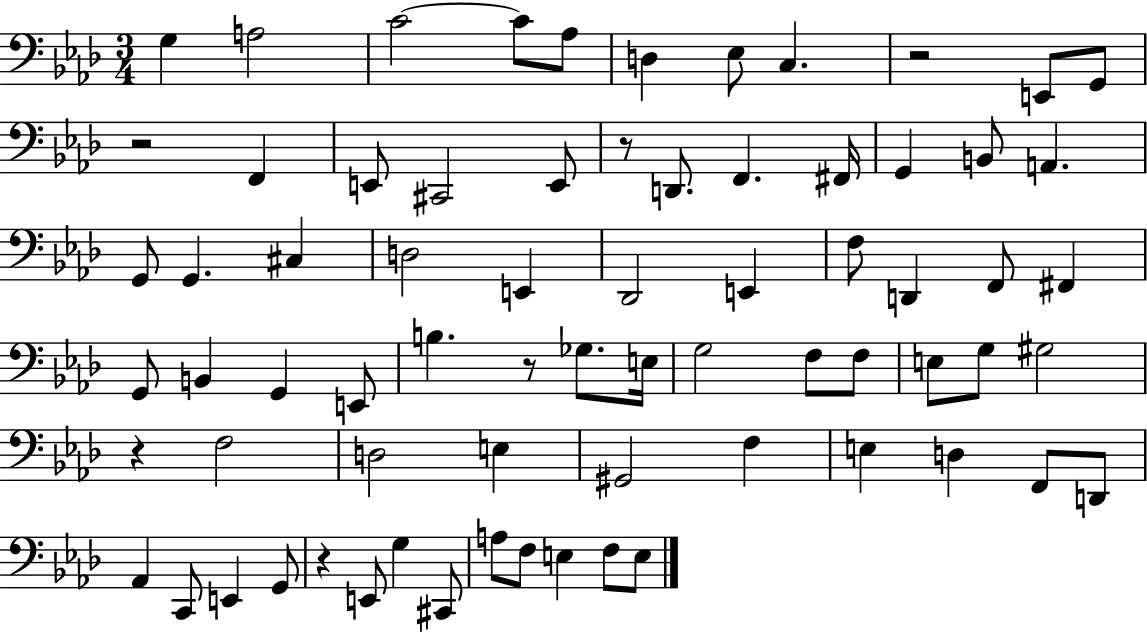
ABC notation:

X:1
T:
M:3/4
L:1/8
K:Ab clef=bass
G,2 =A,4 | C4- C A, | =D,2 E, C,3 | z4 =E,, G,, |
z4 F,,2 | =E,, ^C,,4 =E,, | z =D,,3/2 F,,3 ^F,,/2 | G,,2 =B,, =A,,3 |
G,, G,,3 ^C,2 | =D,4 =E,,2 | D,,4 =E,,2 | F, =D,,2 F,, ^F,,2 |
G,, =B,,2 G,,2 =E,, | =B,3 z _G,3/2 =E,/2 | G,4 F, F, | =E, G, ^G,4 |
z2 F,4 | =D,4 =E,2 | ^G,,4 F,2 | =E,2 =D,2 F,, =D,, |
A,,2 C,, =E,,2 G,, | z2 =E,, G,2 ^C,, | =A, F, =E,2 F, =E, |]